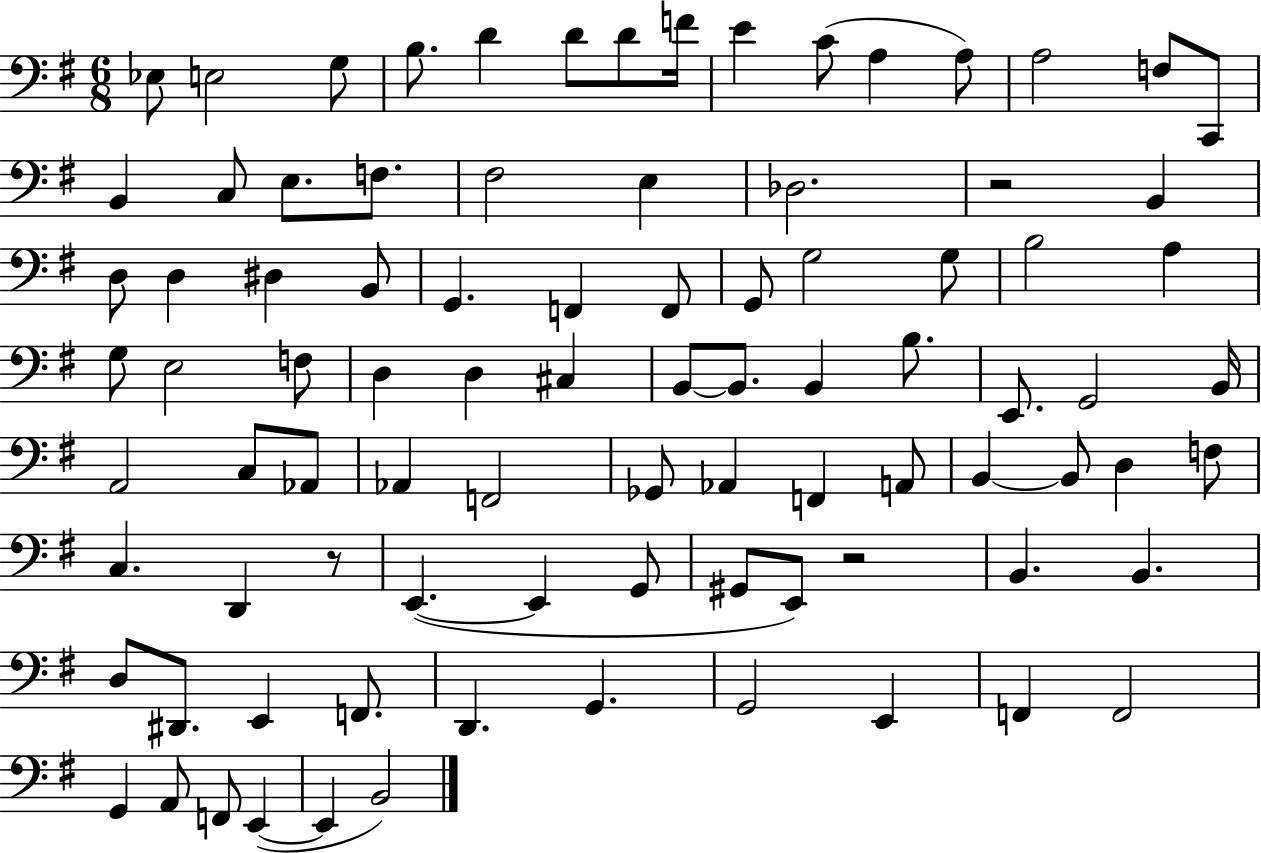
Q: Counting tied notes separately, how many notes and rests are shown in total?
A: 89